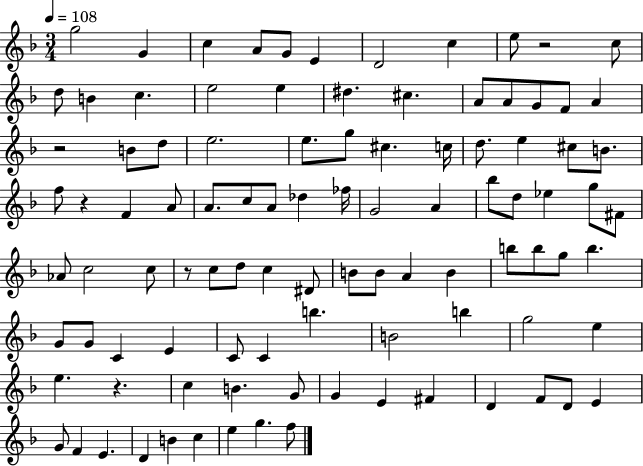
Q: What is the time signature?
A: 3/4